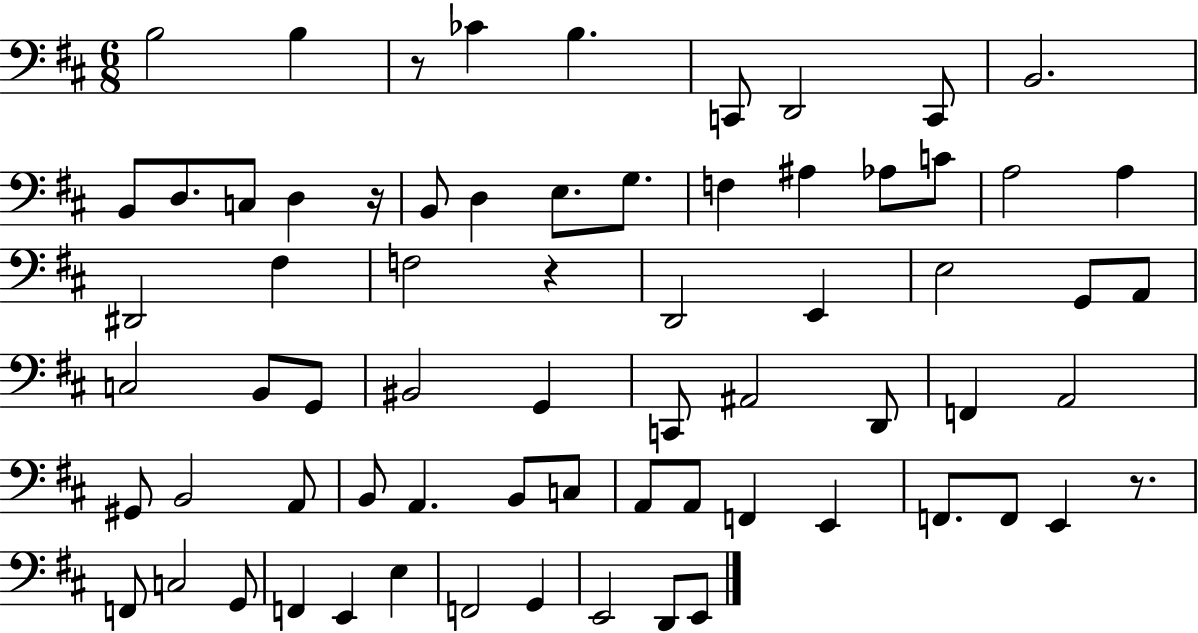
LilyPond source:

{
  \clef bass
  \numericTimeSignature
  \time 6/8
  \key d \major
  b2 b4 | r8 ces'4 b4. | c,8 d,2 c,8 | b,2. | \break b,8 d8. c8 d4 r16 | b,8 d4 e8. g8. | f4 ais4 aes8 c'8 | a2 a4 | \break dis,2 fis4 | f2 r4 | d,2 e,4 | e2 g,8 a,8 | \break c2 b,8 g,8 | bis,2 g,4 | c,8 ais,2 d,8 | f,4 a,2 | \break gis,8 b,2 a,8 | b,8 a,4. b,8 c8 | a,8 a,8 f,4 e,4 | f,8. f,8 e,4 r8. | \break f,8 c2 g,8 | f,4 e,4 e4 | f,2 g,4 | e,2 d,8 e,8 | \break \bar "|."
}